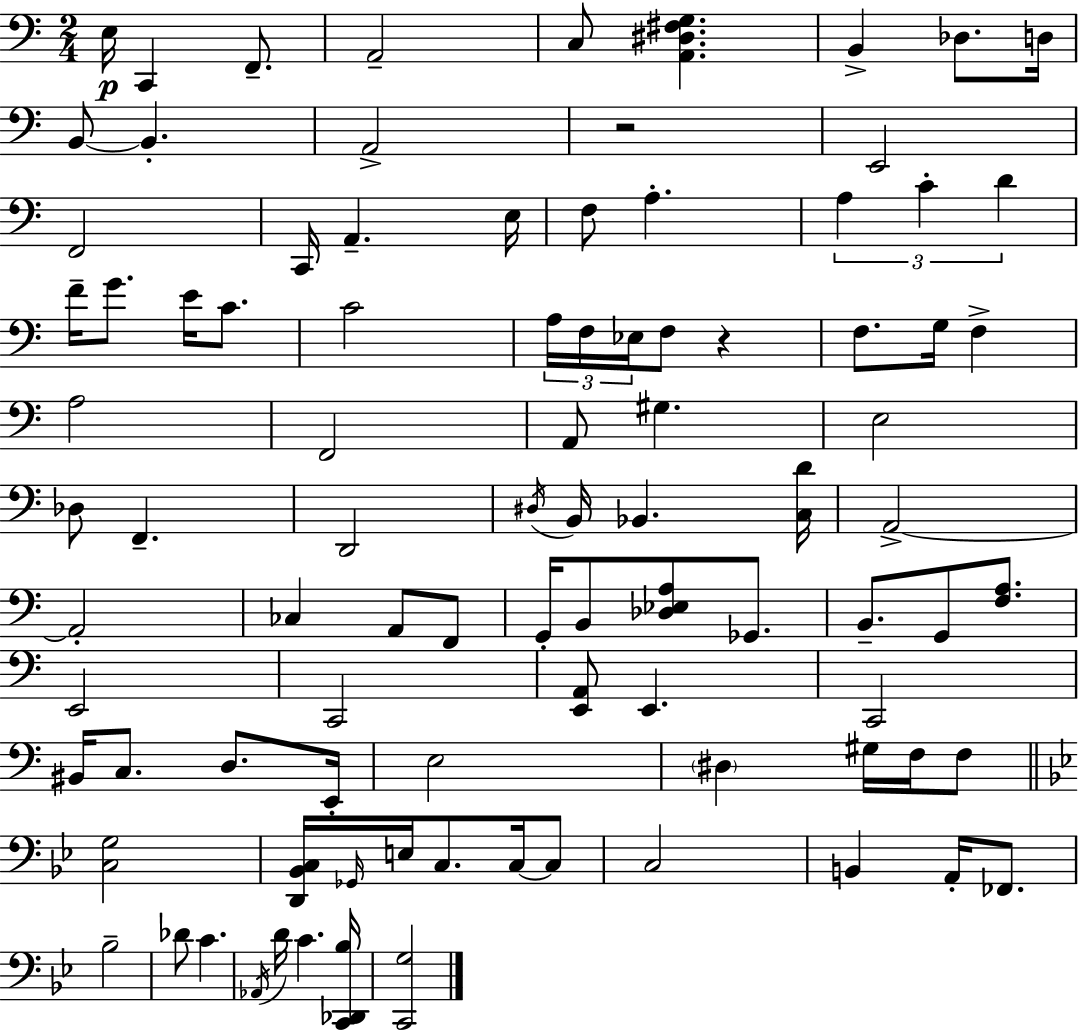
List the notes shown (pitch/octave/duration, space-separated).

E3/s C2/q F2/e. A2/h C3/e [A2,D#3,F#3,G3]/q. B2/q Db3/e. D3/s B2/e B2/q. A2/h R/h E2/h F2/h C2/s A2/q. E3/s F3/e A3/q. 3(A3/q C4/q D4/q) F4/s G4/e. E4/s C4/e. C4/h 3(A3/s F3/s Eb3/s) F3/e R/q F3/e. G3/s F3/q A3/h F2/h A2/e G#3/q. E3/h Db3/e F2/q. D2/h {D#3/s} B2/s Bb2/q. [C3,D4]/s A2/h A2/h Cb3/q A2/e F2/e G2/s B2/e [Db3,Eb3,A3]/e Gb2/e. B2/e. G2/e [F3,A3]/e. E2/h C2/h [E2,A2]/e E2/q. C2/h B#2/s C3/e. D3/e. E2/s E3/h D#3/q G#3/s F3/s F3/e [C3,G3]/h [D2,Bb2,C3]/s {Gb2/s} E3/s C3/e. C3/s C3/e C3/h B2/q A2/s Fb2/e. Bb3/h Db4/e C4/q. {Ab2/s} D4/s C4/q. [C2,Db2,Bb3]/s [C2,G3]/h